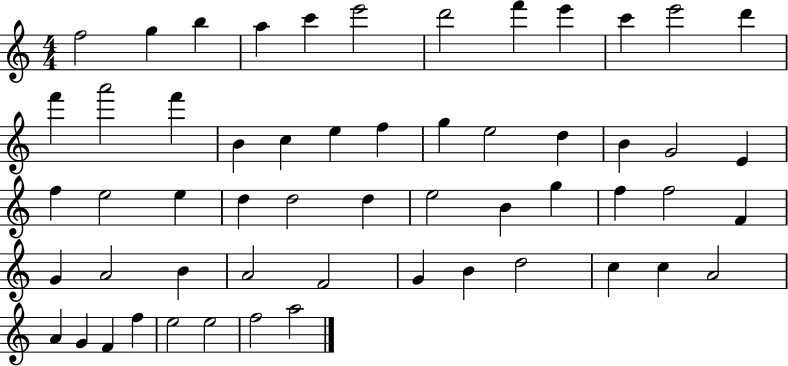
{
  \clef treble
  \numericTimeSignature
  \time 4/4
  \key c \major
  f''2 g''4 b''4 | a''4 c'''4 e'''2 | d'''2 f'''4 e'''4 | c'''4 e'''2 d'''4 | \break f'''4 a'''2 f'''4 | b'4 c''4 e''4 f''4 | g''4 e''2 d''4 | b'4 g'2 e'4 | \break f''4 e''2 e''4 | d''4 d''2 d''4 | e''2 b'4 g''4 | f''4 f''2 f'4 | \break g'4 a'2 b'4 | a'2 f'2 | g'4 b'4 d''2 | c''4 c''4 a'2 | \break a'4 g'4 f'4 f''4 | e''2 e''2 | f''2 a''2 | \bar "|."
}